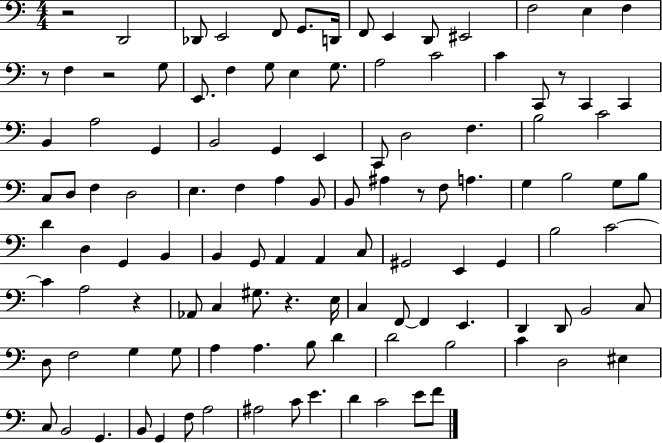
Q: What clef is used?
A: bass